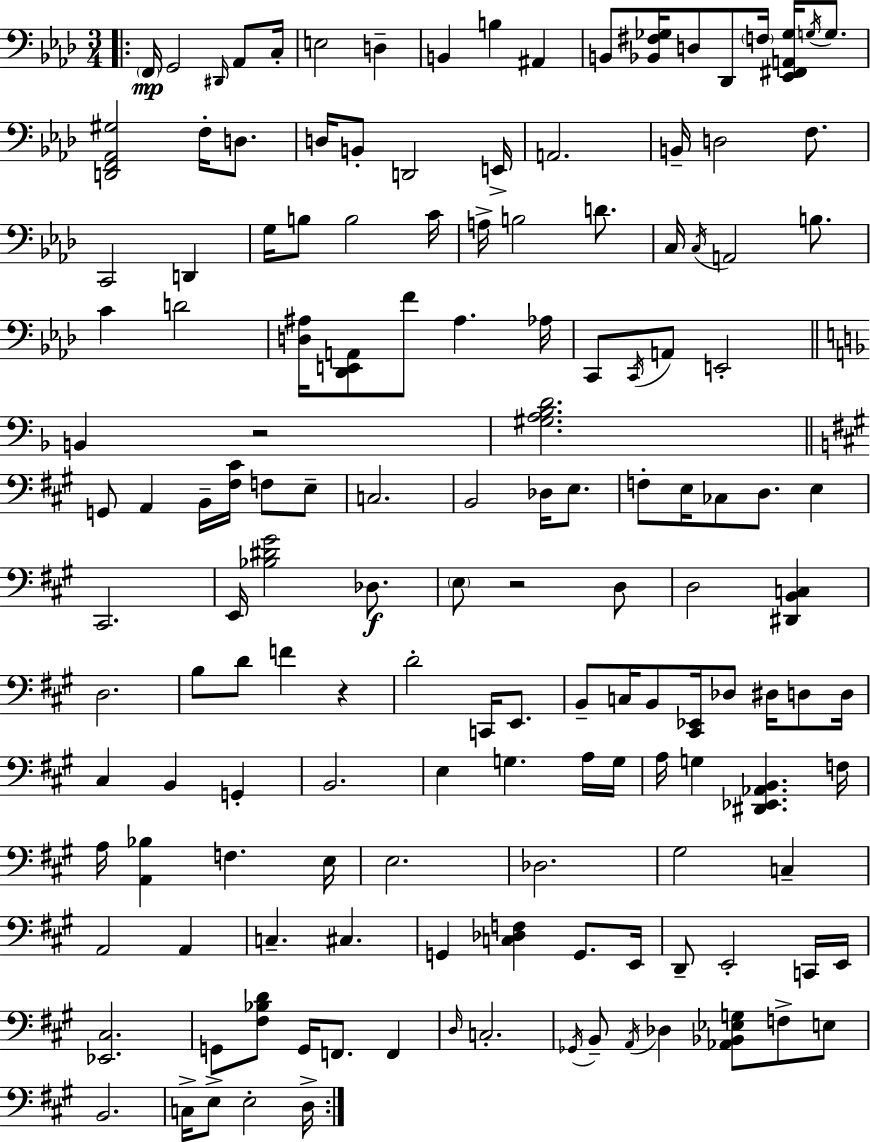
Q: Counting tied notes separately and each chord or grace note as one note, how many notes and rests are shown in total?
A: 148